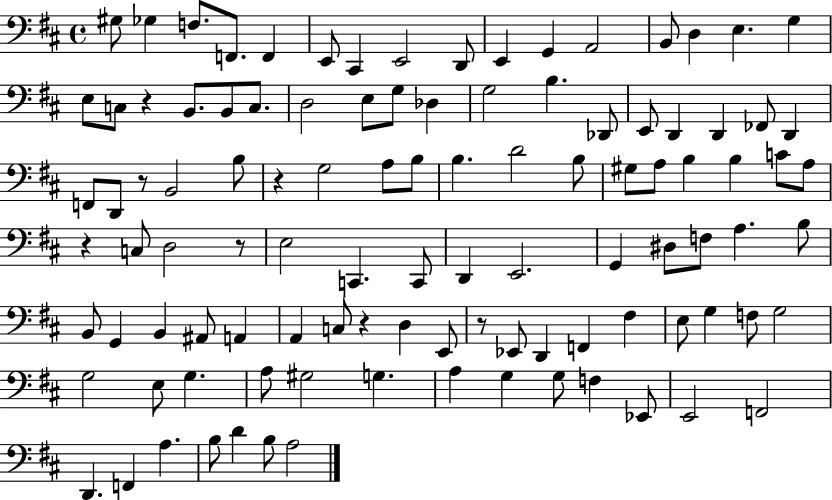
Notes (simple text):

G#3/e Gb3/q F3/e. F2/e. F2/q E2/e C#2/q E2/h D2/e E2/q G2/q A2/h B2/e D3/q E3/q. G3/q E3/e C3/e R/q B2/e. B2/e C3/e. D3/h E3/e G3/e Db3/q G3/h B3/q. Db2/e E2/e D2/q D2/q Fb2/e D2/q F2/e D2/e R/e B2/h B3/e R/q G3/h A3/e B3/e B3/q. D4/h B3/e G#3/e A3/e B3/q B3/q C4/e A3/e R/q C3/e D3/h R/e E3/h C2/q. C2/e D2/q E2/h. G2/q D#3/e F3/e A3/q. B3/e B2/e G2/q B2/q A#2/e A2/q A2/q C3/e R/q D3/q E2/e R/e Eb2/e D2/q F2/q F#3/q E3/e G3/q F3/e G3/h G3/h E3/e G3/q. A3/e G#3/h G3/q. A3/q G3/q G3/e F3/q Eb2/e E2/h F2/h D2/q. F2/q A3/q. B3/e D4/q B3/e A3/h